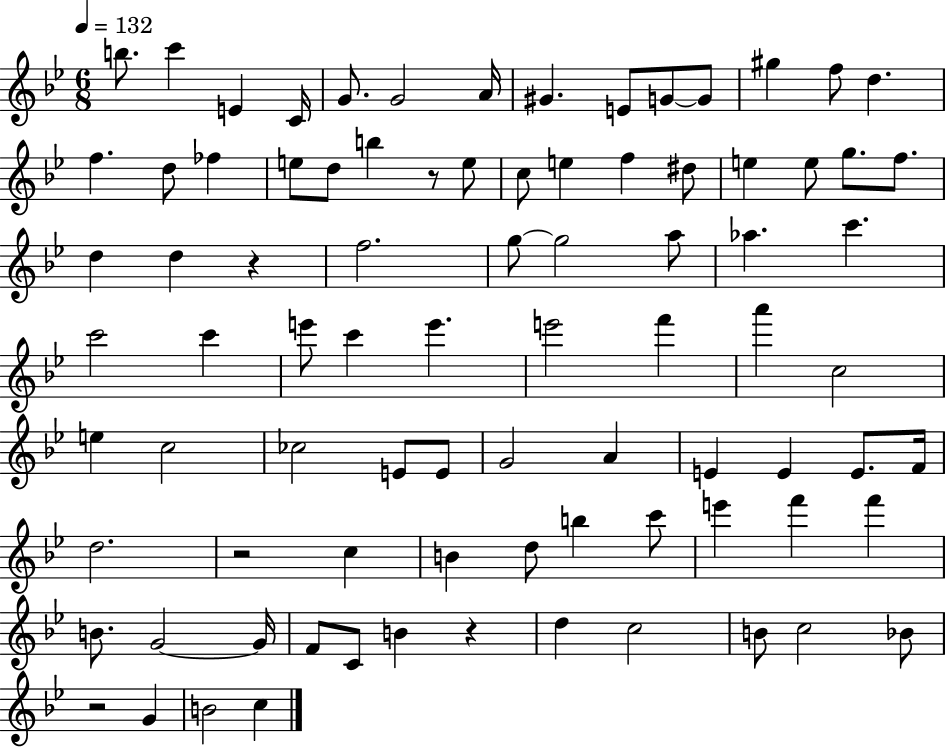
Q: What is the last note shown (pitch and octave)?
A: C5